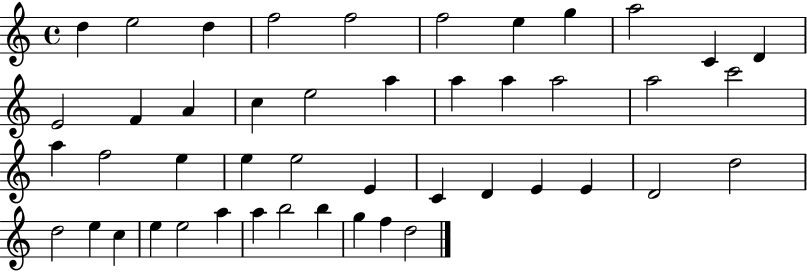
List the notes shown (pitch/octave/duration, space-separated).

D5/q E5/h D5/q F5/h F5/h F5/h E5/q G5/q A5/h C4/q D4/q E4/h F4/q A4/q C5/q E5/h A5/q A5/q A5/q A5/h A5/h C6/h A5/q F5/h E5/q E5/q E5/h E4/q C4/q D4/q E4/q E4/q D4/h D5/h D5/h E5/q C5/q E5/q E5/h A5/q A5/q B5/h B5/q G5/q F5/q D5/h